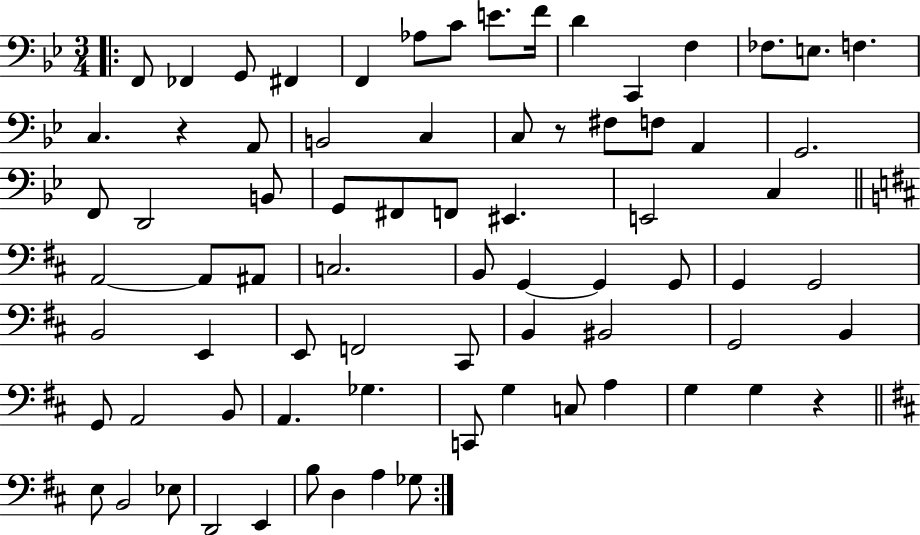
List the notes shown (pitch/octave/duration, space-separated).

F2/e Fb2/q G2/e F#2/q F2/q Ab3/e C4/e E4/e. F4/s D4/q C2/q F3/q Fb3/e. E3/e. F3/q. C3/q. R/q A2/e B2/h C3/q C3/e R/e F#3/e F3/e A2/q G2/h. F2/e D2/h B2/e G2/e F#2/e F2/e E#2/q. E2/h C3/q A2/h A2/e A#2/e C3/h. B2/e G2/q G2/q G2/e G2/q G2/h B2/h E2/q E2/e F2/h C#2/e B2/q B#2/h G2/h B2/q G2/e A2/h B2/e A2/q. Gb3/q. C2/e G3/q C3/e A3/q G3/q G3/q R/q E3/e B2/h Eb3/e D2/h E2/q B3/e D3/q A3/q Gb3/e